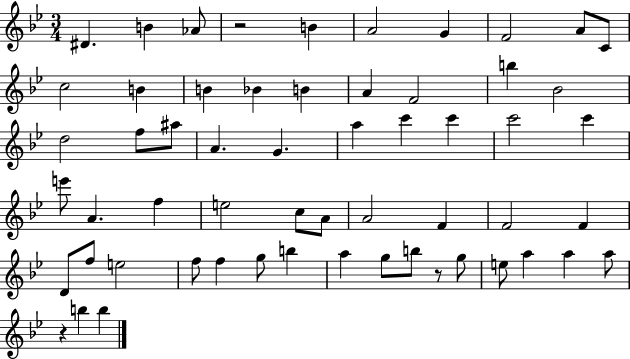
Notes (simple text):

D#4/q. B4/q Ab4/e R/h B4/q A4/h G4/q F4/h A4/e C4/e C5/h B4/q B4/q Bb4/q B4/q A4/q F4/h B5/q Bb4/h D5/h F5/e A#5/e A4/q. G4/q. A5/q C6/q C6/q C6/h C6/q E6/e A4/q. F5/q E5/h C5/e A4/e A4/h F4/q F4/h F4/q D4/e F5/e E5/h F5/e F5/q G5/e B5/q A5/q G5/e B5/e R/e G5/e E5/e A5/q A5/q A5/e R/q B5/q B5/q